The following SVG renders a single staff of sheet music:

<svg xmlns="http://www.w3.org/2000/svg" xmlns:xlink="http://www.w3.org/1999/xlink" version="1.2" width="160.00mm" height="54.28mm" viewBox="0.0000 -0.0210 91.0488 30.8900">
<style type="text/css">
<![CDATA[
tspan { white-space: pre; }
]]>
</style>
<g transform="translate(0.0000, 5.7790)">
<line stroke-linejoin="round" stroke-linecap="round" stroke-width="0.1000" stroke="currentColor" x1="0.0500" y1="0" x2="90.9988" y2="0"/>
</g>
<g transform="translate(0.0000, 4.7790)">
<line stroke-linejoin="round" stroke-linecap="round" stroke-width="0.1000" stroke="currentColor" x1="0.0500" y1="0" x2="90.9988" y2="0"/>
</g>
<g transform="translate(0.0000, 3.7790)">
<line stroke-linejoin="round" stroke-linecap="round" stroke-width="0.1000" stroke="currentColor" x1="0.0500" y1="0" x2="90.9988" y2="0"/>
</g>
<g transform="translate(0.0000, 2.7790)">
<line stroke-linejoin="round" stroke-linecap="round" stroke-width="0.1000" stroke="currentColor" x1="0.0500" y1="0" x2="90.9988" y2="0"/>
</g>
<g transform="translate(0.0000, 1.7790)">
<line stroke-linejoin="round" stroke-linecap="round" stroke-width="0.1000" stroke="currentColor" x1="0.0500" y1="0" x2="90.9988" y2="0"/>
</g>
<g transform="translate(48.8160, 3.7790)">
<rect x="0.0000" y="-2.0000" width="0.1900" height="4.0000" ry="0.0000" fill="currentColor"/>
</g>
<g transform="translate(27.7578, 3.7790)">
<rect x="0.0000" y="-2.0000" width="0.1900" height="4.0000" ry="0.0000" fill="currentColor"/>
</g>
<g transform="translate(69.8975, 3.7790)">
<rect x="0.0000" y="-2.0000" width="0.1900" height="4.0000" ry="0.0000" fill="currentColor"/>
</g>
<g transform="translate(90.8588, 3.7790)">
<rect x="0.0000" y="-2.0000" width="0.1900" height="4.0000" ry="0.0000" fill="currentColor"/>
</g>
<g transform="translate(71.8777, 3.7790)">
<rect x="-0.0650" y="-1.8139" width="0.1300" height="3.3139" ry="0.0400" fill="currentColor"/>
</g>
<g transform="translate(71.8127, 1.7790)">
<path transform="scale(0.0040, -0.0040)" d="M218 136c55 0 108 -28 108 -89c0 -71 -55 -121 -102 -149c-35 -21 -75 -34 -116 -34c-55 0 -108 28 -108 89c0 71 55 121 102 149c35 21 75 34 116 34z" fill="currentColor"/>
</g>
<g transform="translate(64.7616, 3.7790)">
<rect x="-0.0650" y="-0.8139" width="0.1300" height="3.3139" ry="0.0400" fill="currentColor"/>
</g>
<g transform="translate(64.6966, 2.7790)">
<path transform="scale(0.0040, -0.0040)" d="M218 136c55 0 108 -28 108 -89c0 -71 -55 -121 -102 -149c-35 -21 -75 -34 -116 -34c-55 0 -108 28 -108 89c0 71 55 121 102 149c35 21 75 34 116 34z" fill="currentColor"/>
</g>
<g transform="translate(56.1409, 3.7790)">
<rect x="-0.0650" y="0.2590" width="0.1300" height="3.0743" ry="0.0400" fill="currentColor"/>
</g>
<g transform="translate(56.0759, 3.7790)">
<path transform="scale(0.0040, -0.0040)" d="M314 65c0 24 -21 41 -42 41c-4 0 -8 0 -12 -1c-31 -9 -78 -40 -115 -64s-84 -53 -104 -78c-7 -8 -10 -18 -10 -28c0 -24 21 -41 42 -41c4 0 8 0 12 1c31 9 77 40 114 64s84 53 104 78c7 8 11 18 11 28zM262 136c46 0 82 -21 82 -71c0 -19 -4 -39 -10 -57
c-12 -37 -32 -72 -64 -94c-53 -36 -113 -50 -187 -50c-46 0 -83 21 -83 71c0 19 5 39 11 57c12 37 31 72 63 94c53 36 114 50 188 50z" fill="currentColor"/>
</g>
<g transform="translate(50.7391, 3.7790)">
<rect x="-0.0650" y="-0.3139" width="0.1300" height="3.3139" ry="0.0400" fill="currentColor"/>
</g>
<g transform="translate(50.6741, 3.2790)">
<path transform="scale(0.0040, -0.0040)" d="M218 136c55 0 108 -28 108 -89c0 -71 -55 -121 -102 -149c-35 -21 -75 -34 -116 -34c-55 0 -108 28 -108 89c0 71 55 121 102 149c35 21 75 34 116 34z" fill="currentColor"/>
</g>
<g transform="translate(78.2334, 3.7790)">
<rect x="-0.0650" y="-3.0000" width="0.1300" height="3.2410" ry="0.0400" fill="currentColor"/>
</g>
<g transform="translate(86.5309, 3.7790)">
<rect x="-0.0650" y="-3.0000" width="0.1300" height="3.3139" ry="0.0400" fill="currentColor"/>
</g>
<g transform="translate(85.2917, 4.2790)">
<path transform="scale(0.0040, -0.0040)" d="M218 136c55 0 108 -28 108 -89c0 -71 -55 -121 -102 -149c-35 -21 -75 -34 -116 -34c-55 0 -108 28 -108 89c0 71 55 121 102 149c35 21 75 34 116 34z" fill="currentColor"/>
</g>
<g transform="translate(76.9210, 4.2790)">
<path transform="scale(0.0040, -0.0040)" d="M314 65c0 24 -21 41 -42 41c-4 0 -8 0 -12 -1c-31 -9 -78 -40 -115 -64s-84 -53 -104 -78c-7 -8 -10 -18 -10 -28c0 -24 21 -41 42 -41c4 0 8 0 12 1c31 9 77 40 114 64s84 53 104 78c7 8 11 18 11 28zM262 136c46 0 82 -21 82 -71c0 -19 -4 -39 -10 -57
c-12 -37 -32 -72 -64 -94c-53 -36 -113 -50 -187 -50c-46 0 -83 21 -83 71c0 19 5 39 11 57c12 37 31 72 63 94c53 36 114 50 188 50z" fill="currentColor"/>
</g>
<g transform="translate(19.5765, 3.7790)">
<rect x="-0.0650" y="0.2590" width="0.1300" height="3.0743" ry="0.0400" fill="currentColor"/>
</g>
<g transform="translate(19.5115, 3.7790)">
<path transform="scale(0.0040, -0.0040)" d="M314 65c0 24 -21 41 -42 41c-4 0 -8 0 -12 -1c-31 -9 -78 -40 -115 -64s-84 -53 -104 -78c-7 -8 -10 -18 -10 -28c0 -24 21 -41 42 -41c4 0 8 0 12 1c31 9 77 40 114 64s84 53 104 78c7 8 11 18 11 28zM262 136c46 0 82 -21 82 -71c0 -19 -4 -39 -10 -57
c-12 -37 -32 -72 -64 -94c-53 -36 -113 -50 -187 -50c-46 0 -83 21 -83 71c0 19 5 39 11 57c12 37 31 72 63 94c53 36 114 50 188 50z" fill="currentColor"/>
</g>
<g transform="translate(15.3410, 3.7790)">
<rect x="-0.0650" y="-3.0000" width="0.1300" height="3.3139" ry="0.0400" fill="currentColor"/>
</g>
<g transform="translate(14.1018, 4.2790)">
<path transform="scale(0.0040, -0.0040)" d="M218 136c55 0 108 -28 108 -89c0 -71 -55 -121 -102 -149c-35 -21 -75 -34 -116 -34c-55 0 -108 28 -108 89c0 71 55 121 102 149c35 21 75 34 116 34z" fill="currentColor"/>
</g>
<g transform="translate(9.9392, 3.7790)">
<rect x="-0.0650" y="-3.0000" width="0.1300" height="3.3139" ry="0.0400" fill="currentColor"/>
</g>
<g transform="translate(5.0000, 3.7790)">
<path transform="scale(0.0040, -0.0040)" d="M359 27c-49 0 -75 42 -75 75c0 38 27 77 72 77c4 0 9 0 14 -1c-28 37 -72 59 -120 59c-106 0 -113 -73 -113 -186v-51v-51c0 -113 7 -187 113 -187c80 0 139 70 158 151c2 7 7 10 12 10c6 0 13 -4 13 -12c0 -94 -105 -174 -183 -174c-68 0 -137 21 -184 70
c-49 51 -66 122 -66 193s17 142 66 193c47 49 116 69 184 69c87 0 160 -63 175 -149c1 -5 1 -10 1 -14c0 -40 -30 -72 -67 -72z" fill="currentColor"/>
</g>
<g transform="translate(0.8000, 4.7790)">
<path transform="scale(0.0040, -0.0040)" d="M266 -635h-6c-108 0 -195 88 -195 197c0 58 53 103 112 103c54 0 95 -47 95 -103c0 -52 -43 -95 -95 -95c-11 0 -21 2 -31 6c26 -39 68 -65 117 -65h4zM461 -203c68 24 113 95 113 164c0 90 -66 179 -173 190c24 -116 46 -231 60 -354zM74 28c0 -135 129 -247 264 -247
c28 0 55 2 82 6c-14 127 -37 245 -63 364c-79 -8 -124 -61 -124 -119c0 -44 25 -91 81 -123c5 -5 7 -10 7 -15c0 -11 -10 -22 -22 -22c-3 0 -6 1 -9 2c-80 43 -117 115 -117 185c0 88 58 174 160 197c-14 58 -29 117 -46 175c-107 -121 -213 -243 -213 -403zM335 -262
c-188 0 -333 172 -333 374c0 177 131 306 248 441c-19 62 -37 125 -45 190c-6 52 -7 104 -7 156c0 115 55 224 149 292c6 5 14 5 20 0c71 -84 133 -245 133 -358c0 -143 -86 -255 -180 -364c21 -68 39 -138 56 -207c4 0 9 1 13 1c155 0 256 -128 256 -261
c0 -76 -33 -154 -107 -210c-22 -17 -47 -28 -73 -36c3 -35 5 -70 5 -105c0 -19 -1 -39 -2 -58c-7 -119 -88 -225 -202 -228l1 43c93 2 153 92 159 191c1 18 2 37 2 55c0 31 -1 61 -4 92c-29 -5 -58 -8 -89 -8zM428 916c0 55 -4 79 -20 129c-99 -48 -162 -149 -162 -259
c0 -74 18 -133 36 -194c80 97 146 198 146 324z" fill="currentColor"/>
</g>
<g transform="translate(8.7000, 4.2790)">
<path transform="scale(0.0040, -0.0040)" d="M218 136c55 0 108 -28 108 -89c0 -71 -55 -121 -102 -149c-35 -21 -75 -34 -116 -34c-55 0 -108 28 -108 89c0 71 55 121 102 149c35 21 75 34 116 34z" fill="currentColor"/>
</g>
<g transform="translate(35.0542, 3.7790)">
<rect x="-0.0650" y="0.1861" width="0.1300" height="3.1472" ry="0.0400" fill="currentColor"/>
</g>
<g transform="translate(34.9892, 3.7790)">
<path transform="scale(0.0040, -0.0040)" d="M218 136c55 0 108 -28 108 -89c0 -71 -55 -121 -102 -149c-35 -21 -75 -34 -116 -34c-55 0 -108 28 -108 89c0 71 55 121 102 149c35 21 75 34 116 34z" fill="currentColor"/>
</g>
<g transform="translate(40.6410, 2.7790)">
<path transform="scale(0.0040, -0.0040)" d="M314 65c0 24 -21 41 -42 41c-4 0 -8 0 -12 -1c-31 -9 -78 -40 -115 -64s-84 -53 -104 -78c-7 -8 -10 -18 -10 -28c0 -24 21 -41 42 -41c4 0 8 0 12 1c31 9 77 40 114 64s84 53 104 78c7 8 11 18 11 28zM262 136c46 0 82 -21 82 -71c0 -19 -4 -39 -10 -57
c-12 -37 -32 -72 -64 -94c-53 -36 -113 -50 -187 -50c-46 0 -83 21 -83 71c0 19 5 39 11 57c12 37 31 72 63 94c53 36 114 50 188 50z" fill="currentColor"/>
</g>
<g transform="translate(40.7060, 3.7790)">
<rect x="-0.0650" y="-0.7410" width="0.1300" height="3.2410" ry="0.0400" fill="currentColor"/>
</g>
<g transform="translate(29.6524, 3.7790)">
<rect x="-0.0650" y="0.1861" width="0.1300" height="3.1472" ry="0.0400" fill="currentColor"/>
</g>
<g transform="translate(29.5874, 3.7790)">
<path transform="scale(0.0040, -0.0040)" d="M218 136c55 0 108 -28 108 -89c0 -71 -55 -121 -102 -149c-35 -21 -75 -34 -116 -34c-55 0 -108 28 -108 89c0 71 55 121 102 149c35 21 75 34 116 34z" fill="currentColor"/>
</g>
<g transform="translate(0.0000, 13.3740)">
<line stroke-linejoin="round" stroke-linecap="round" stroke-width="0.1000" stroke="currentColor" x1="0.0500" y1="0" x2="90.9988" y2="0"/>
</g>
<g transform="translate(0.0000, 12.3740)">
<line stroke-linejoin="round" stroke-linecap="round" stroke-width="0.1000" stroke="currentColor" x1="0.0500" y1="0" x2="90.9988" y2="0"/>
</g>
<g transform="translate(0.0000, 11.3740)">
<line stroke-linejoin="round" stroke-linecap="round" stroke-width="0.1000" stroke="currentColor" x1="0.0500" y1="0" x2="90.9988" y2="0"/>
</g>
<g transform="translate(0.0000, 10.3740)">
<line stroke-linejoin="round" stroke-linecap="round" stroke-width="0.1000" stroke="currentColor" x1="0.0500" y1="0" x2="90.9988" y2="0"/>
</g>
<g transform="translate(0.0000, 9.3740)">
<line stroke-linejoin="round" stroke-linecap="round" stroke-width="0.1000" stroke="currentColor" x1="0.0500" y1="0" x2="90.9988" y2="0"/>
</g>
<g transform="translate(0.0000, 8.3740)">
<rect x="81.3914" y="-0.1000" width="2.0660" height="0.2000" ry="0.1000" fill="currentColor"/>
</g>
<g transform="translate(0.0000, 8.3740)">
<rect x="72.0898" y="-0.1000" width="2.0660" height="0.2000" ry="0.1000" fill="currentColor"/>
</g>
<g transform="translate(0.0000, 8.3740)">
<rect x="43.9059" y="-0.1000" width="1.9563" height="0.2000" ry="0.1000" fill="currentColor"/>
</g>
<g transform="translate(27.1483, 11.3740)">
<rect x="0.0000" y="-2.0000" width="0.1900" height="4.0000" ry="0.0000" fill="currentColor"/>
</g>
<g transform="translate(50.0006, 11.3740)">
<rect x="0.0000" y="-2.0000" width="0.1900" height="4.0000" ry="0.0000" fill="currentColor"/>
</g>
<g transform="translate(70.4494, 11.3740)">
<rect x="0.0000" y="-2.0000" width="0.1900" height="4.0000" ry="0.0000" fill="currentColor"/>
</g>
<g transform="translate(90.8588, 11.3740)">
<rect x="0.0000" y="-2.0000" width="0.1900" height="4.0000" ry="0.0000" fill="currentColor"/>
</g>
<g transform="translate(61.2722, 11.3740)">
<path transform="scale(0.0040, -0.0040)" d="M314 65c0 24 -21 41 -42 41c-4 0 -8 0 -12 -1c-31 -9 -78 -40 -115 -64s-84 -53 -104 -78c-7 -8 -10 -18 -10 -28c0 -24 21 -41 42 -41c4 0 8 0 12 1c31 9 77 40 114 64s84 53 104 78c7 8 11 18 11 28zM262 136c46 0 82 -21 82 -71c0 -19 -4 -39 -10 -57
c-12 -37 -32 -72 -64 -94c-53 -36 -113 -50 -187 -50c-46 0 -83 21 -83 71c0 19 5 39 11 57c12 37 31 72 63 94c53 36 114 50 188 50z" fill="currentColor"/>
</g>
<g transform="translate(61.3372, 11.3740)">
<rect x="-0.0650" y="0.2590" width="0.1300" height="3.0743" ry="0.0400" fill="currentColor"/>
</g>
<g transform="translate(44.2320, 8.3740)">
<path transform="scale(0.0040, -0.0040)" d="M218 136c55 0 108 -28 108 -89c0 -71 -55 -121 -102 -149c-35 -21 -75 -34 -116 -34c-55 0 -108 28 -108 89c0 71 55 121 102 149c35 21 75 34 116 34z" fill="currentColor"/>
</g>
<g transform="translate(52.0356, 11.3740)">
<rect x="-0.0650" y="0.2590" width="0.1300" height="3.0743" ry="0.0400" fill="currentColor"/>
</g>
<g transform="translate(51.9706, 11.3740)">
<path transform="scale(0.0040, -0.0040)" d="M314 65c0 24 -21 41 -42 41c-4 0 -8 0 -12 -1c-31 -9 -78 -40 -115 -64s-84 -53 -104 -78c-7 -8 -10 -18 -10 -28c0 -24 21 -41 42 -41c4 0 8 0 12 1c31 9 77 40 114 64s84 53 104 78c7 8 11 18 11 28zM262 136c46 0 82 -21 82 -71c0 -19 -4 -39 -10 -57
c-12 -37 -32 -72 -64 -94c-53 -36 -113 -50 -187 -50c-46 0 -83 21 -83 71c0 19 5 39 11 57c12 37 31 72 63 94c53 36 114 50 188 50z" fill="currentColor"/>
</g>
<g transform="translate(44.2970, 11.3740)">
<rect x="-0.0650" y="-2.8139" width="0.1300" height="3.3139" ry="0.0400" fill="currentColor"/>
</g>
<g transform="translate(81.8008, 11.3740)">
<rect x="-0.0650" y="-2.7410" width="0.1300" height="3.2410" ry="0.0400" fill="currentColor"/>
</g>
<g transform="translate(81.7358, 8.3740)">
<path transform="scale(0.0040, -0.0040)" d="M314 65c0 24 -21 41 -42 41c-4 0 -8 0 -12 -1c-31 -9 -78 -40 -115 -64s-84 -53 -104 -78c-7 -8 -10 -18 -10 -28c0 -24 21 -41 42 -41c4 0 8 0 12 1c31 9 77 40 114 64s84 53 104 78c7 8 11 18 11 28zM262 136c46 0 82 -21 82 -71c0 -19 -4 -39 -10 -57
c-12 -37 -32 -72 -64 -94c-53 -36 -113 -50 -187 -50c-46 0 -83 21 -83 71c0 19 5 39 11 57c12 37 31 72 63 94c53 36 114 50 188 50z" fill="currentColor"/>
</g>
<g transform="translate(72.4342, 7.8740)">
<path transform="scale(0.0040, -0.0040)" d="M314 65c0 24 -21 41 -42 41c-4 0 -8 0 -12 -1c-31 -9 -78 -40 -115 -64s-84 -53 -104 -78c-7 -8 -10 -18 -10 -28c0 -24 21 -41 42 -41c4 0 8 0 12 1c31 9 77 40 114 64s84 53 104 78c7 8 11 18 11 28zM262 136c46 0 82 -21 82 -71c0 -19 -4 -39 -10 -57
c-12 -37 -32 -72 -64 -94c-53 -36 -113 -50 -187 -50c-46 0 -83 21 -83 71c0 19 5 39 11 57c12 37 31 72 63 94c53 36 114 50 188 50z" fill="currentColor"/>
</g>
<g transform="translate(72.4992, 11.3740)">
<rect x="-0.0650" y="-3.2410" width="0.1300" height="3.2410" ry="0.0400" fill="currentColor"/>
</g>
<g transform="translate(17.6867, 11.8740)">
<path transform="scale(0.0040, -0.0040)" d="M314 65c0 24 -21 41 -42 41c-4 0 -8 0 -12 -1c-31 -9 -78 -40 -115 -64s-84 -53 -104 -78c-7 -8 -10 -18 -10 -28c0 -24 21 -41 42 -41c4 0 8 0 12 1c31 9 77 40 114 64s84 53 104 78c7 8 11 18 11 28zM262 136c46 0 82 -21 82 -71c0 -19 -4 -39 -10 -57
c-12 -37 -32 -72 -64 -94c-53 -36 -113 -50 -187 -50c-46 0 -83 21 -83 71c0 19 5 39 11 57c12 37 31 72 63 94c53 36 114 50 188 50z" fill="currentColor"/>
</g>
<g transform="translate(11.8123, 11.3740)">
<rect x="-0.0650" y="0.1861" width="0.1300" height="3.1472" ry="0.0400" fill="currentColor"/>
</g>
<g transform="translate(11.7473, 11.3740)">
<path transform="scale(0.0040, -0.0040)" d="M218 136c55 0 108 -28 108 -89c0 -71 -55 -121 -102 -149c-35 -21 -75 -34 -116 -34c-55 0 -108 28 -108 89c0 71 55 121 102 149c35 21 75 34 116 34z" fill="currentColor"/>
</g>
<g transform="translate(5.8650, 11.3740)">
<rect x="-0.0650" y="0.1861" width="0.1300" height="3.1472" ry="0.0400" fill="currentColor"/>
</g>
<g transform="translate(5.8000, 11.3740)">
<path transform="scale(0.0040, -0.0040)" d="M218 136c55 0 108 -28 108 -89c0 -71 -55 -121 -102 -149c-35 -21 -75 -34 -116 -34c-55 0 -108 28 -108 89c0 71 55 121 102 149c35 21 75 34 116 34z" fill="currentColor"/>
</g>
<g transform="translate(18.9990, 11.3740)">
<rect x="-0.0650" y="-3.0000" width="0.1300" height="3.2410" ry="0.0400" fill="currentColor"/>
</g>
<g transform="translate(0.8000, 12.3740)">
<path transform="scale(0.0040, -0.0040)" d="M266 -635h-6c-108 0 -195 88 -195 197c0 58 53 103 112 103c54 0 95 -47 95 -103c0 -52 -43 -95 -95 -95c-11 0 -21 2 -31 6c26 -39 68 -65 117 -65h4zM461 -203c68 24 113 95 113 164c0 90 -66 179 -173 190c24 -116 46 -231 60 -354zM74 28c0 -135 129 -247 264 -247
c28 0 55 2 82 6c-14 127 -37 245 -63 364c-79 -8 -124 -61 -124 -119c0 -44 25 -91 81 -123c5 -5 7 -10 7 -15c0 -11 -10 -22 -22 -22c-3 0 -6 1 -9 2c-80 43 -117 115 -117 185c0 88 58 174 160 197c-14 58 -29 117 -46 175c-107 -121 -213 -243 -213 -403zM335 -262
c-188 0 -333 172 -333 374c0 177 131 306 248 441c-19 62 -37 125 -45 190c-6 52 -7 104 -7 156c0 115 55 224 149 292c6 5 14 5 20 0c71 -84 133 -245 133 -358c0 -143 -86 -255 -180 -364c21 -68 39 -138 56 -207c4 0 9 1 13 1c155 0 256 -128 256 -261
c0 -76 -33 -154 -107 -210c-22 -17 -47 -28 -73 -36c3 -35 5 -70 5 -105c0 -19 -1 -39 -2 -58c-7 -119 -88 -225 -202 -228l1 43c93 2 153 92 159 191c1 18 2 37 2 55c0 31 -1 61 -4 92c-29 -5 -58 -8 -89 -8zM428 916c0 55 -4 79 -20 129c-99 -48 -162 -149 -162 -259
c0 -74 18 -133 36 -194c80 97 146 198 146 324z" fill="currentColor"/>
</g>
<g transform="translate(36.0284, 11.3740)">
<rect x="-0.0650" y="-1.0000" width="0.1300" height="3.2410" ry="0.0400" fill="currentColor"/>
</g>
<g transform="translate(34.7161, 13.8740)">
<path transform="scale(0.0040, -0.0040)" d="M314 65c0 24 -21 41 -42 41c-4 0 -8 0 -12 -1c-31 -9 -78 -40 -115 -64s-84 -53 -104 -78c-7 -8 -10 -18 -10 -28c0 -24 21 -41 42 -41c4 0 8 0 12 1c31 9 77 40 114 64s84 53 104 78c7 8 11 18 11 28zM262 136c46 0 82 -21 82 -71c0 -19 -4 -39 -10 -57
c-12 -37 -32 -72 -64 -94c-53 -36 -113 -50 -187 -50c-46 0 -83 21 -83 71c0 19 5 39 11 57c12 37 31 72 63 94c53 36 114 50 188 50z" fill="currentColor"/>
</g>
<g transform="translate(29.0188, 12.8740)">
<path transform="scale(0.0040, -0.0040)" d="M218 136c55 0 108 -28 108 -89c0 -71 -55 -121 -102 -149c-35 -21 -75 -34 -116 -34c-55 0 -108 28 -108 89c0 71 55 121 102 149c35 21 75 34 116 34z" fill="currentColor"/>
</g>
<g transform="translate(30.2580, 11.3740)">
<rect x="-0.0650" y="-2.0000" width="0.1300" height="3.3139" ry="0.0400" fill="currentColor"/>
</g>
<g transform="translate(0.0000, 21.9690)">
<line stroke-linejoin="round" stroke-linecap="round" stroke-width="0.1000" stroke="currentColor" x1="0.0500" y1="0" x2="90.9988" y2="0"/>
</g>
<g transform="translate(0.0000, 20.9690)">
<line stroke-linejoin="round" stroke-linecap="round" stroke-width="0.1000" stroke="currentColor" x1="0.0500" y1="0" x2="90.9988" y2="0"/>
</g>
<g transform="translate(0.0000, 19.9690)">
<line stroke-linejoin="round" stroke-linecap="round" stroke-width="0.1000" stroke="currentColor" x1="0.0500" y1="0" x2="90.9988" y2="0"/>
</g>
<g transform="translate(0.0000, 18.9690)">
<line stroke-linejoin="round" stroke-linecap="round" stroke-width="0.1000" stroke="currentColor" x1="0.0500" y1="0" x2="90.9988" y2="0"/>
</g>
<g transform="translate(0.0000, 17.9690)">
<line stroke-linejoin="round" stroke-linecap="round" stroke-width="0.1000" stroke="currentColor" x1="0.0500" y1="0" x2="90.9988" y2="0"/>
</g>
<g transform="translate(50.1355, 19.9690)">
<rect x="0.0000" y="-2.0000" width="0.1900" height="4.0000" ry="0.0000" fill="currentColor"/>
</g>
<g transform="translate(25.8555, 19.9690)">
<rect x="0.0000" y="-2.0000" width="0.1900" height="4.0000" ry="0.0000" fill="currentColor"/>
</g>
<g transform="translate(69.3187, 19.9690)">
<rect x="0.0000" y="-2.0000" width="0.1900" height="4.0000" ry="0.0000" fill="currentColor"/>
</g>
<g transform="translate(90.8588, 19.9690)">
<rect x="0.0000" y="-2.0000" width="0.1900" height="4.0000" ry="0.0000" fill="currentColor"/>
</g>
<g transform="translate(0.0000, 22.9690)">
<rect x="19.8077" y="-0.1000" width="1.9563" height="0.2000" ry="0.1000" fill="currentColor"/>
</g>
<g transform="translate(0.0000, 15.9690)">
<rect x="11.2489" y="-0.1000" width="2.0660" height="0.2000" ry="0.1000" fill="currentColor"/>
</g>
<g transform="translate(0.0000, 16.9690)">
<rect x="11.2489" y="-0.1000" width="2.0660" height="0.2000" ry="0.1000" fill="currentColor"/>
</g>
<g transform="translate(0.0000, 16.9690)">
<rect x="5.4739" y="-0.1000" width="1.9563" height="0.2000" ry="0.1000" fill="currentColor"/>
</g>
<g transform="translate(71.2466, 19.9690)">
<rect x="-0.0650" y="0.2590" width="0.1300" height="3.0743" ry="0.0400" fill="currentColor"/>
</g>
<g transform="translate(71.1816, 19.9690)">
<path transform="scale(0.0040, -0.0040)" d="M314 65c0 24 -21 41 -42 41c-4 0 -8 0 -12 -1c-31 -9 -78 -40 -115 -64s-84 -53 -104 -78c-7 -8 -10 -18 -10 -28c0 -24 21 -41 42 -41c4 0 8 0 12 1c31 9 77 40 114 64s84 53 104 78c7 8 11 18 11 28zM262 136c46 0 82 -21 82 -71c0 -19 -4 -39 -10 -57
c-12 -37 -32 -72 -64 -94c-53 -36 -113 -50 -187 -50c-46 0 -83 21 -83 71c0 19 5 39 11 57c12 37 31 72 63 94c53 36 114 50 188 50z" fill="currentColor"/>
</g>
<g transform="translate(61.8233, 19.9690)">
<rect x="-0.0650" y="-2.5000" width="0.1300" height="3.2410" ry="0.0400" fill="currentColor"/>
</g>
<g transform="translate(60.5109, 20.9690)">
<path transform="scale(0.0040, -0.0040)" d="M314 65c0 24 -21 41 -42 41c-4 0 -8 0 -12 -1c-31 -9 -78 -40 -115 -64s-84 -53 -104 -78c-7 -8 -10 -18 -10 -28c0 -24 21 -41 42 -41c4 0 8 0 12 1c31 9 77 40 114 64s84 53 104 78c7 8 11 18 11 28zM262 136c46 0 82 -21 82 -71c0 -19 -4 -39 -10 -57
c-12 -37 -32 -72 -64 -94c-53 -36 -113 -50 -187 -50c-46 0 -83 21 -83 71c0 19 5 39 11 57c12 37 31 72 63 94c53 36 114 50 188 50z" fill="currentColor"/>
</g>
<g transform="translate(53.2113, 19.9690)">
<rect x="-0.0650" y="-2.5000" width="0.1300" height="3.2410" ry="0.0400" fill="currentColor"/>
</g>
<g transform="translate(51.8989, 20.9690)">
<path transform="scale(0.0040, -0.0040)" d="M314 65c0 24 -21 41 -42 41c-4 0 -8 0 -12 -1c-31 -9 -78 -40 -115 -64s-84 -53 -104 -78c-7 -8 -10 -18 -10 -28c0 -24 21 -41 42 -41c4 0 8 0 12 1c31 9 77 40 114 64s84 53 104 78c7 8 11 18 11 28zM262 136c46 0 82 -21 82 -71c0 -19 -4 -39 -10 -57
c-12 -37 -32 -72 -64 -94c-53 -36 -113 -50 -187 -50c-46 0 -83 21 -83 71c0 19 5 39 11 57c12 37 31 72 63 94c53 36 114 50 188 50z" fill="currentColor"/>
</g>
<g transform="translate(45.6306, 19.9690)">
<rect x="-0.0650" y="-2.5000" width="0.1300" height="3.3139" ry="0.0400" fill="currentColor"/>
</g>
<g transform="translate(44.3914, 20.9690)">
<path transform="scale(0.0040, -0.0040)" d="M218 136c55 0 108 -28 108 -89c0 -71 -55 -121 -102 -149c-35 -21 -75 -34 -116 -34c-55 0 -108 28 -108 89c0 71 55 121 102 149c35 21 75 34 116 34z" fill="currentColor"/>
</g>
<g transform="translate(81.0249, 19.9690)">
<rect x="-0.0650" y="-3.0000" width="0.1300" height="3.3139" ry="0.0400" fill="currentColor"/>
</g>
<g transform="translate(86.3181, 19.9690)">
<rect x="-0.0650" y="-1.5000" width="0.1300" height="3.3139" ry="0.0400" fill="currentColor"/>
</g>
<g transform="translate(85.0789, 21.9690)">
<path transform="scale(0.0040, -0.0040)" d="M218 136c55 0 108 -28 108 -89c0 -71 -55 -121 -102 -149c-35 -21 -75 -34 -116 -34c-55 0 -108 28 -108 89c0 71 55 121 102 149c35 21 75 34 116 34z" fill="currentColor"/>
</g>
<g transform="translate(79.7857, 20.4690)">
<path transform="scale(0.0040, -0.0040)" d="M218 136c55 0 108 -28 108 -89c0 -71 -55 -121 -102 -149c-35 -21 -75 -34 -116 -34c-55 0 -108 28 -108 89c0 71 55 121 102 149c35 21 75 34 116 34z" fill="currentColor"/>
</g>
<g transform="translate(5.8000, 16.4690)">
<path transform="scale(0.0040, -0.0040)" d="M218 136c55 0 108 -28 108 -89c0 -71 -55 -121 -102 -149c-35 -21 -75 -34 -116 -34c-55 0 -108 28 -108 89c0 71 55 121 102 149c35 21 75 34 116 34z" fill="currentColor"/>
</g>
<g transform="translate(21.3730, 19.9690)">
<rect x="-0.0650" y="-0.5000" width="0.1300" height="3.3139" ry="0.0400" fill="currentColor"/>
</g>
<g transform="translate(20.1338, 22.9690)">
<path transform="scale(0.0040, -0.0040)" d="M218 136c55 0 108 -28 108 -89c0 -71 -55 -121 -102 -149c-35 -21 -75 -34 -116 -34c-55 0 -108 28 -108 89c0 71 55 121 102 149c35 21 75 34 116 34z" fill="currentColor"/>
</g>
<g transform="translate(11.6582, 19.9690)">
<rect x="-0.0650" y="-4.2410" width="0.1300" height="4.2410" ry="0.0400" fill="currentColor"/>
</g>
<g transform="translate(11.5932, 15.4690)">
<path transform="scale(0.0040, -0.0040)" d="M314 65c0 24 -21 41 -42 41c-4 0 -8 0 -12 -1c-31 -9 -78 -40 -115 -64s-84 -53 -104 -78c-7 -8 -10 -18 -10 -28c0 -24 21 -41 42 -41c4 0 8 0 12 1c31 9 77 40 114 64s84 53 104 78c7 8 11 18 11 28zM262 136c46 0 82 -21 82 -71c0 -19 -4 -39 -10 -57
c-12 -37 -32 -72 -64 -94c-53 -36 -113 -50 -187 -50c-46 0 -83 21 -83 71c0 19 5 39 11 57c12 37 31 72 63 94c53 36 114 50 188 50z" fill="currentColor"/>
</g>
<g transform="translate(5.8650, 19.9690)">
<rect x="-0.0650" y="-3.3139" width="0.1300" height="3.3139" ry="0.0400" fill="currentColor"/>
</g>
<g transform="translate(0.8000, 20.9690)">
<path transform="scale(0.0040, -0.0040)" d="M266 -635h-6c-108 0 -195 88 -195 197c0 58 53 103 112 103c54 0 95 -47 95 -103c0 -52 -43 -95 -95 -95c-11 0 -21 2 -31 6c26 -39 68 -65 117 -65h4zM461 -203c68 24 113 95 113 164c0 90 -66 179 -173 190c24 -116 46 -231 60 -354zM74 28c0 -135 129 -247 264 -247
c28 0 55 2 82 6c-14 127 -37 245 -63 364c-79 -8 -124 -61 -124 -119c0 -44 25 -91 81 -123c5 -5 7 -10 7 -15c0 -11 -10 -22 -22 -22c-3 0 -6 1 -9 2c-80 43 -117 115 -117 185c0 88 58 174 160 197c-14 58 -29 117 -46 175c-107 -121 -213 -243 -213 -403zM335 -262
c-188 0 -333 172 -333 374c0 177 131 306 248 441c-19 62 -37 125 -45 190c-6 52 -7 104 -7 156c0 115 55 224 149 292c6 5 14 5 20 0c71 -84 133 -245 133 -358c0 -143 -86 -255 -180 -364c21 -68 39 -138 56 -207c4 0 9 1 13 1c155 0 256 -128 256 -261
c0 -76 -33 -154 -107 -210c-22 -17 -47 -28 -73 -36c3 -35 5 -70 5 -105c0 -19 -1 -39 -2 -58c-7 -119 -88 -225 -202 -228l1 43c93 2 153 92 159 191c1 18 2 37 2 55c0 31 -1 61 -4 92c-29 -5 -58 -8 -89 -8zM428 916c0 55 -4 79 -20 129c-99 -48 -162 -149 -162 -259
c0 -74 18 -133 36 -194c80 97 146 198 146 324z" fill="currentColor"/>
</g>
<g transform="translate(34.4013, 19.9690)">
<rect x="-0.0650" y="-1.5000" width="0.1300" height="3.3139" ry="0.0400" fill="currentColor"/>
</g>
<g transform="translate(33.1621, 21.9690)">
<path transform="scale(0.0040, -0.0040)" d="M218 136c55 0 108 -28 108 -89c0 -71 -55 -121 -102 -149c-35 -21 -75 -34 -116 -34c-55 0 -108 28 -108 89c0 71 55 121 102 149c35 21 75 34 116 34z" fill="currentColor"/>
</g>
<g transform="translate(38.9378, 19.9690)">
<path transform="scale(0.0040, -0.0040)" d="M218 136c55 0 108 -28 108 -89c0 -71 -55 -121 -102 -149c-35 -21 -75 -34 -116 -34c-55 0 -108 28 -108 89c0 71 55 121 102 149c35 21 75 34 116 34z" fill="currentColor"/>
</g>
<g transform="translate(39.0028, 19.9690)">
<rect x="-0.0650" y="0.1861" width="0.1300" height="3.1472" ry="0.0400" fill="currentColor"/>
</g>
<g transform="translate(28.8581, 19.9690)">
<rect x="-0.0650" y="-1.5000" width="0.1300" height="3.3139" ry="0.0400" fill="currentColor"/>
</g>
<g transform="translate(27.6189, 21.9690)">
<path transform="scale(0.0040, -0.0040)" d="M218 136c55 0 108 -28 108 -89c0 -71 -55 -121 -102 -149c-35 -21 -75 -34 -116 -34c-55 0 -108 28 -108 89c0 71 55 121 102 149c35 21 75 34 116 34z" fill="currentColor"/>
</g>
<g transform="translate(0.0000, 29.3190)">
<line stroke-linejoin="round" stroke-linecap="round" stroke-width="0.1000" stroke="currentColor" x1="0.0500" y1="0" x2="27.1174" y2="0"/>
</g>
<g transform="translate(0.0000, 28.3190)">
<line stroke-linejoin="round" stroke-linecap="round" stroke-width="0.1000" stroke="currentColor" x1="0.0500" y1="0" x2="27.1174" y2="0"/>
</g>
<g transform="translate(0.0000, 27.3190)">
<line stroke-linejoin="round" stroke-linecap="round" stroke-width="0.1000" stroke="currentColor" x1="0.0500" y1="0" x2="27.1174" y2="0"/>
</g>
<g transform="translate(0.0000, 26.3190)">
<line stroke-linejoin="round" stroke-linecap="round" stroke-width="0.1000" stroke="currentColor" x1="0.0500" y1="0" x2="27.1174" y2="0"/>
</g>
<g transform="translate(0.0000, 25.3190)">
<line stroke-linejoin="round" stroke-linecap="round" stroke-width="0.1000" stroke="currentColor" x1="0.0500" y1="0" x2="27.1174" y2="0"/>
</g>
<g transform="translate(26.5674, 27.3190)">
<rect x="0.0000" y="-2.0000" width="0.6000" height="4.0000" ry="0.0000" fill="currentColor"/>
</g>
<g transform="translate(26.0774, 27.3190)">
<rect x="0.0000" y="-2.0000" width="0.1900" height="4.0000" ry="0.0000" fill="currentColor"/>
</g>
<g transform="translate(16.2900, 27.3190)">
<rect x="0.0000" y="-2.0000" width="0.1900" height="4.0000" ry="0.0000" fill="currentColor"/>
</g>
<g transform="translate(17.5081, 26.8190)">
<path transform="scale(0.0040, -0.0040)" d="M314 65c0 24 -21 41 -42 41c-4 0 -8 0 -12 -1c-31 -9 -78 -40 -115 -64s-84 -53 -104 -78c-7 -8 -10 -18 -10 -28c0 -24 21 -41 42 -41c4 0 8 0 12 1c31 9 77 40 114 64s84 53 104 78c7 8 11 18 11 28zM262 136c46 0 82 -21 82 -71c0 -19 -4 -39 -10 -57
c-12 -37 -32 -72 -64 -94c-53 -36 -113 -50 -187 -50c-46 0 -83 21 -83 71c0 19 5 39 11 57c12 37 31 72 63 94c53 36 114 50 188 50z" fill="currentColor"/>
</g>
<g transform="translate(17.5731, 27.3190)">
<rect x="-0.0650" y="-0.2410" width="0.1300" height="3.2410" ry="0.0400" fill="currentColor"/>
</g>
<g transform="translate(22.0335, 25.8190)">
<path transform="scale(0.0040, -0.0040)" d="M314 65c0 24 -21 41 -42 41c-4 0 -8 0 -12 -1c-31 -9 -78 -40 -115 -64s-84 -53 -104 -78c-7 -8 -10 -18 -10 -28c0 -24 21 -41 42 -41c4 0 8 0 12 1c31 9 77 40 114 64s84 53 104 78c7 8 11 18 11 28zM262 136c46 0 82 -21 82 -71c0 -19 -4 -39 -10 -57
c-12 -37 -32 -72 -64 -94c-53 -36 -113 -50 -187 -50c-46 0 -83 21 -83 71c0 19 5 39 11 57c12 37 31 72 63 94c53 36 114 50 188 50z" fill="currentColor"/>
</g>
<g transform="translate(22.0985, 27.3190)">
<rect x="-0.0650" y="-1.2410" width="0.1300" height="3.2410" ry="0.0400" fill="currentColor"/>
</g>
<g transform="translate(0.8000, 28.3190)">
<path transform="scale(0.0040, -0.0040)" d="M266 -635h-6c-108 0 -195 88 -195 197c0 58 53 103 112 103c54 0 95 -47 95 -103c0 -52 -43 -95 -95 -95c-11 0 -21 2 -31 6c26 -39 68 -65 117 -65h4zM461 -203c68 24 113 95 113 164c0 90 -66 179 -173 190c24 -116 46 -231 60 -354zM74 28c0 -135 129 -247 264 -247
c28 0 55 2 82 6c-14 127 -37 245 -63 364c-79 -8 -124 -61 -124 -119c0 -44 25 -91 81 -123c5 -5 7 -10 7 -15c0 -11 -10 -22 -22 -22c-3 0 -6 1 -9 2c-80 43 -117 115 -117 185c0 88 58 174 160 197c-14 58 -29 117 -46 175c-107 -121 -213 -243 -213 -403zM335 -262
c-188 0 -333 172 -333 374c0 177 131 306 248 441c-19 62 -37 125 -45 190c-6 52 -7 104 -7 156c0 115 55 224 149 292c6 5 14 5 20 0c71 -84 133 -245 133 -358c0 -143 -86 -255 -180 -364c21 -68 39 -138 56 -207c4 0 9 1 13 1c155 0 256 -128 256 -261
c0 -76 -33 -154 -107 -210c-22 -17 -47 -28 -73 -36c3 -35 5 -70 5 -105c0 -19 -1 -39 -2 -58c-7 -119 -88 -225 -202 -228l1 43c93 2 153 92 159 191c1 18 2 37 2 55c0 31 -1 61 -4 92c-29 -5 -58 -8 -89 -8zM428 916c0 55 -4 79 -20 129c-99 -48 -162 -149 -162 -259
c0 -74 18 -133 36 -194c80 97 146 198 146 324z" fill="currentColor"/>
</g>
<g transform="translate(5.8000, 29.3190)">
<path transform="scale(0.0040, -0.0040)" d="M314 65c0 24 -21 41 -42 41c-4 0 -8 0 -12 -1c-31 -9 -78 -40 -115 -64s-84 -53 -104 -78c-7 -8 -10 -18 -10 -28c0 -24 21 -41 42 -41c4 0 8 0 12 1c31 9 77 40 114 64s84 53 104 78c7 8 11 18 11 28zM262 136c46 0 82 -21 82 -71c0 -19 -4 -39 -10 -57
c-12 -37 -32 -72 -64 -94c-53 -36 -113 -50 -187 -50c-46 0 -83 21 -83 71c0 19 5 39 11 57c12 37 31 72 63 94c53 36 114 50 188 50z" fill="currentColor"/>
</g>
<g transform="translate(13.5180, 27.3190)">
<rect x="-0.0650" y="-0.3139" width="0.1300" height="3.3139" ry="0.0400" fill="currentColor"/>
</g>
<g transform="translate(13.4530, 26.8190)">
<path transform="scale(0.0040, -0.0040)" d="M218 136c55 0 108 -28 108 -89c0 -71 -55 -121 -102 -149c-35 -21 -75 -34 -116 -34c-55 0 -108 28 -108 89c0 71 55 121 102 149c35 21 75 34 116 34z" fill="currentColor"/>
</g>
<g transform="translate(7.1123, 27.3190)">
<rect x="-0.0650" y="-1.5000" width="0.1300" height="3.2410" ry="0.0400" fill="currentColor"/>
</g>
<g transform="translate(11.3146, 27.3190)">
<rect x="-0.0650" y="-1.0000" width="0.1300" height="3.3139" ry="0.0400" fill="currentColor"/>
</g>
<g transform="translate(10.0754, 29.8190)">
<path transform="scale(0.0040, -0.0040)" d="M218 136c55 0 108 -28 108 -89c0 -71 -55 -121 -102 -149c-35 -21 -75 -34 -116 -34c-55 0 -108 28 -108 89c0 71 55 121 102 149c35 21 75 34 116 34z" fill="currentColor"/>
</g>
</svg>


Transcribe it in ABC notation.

X:1
T:
M:C
L:1/8
K:C
A2 A2 B4 | B2 B2 d4 | c2 B4 d2 | f2 A4 A2 |
B2 B2 A4 | F2 D4 a2 | B4 B4 | b4 a4 |
b2 d'4 C2 | E2 E2 B2 G2 | G4 G4 | B4 A2 E2 |
E4 D2 c2 | c4 e4 |]